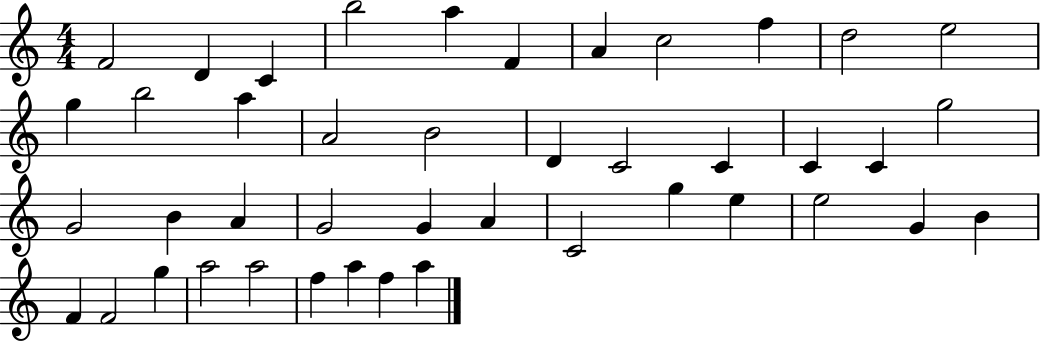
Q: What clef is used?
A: treble